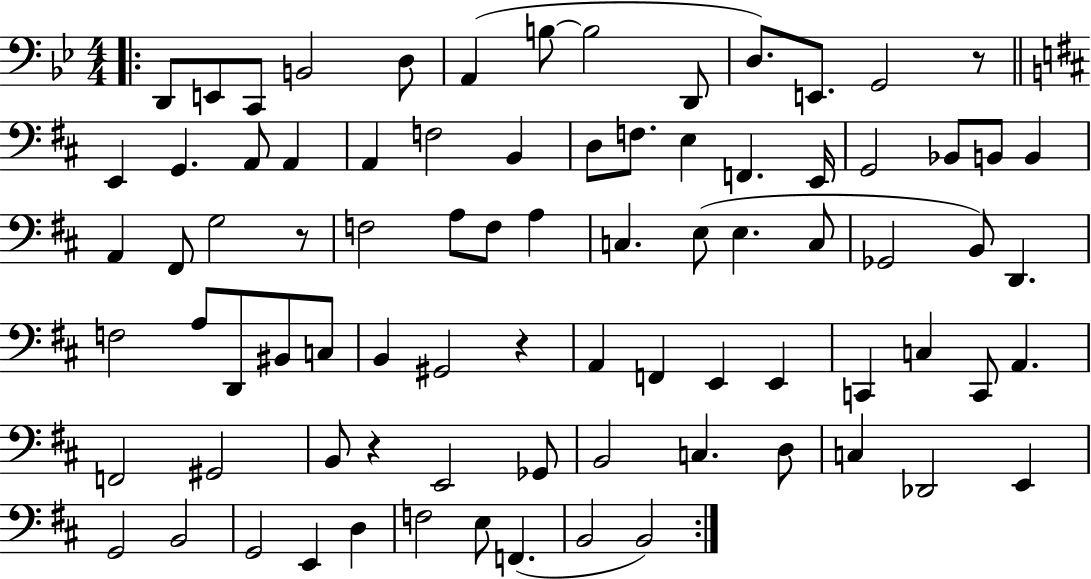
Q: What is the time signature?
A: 4/4